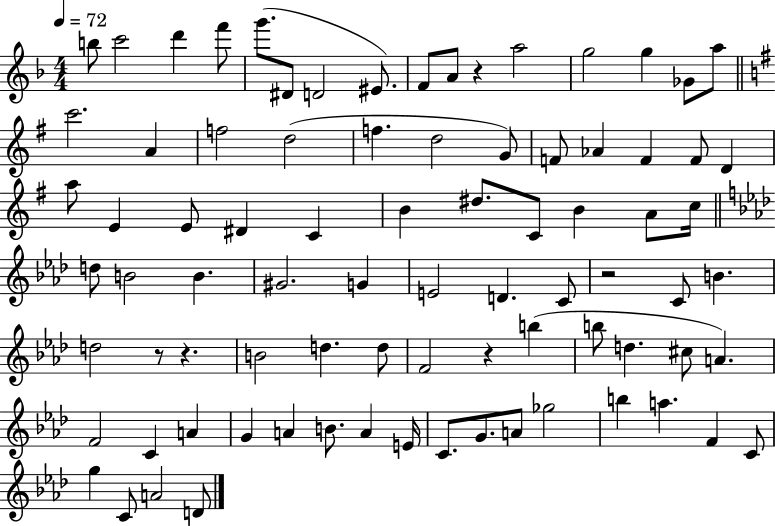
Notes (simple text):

B5/e C6/h D6/q F6/e G6/e. D#4/e D4/h E#4/e. F4/e A4/e R/q A5/h G5/h G5/q Gb4/e A5/e C6/h. A4/q F5/h D5/h F5/q. D5/h G4/e F4/e Ab4/q F4/q F4/e D4/q A5/e E4/q E4/e D#4/q C4/q B4/q D#5/e. C4/e B4/q A4/e C5/s D5/e B4/h B4/q. G#4/h. G4/q E4/h D4/q. C4/e R/h C4/e B4/q. D5/h R/e R/q. B4/h D5/q. D5/e F4/h R/q B5/q B5/e D5/q. C#5/e A4/q. F4/h C4/q A4/q G4/q A4/q B4/e. A4/q E4/s C4/e. G4/e. A4/e Gb5/h B5/q A5/q. F4/q C4/e G5/q C4/e A4/h D4/e